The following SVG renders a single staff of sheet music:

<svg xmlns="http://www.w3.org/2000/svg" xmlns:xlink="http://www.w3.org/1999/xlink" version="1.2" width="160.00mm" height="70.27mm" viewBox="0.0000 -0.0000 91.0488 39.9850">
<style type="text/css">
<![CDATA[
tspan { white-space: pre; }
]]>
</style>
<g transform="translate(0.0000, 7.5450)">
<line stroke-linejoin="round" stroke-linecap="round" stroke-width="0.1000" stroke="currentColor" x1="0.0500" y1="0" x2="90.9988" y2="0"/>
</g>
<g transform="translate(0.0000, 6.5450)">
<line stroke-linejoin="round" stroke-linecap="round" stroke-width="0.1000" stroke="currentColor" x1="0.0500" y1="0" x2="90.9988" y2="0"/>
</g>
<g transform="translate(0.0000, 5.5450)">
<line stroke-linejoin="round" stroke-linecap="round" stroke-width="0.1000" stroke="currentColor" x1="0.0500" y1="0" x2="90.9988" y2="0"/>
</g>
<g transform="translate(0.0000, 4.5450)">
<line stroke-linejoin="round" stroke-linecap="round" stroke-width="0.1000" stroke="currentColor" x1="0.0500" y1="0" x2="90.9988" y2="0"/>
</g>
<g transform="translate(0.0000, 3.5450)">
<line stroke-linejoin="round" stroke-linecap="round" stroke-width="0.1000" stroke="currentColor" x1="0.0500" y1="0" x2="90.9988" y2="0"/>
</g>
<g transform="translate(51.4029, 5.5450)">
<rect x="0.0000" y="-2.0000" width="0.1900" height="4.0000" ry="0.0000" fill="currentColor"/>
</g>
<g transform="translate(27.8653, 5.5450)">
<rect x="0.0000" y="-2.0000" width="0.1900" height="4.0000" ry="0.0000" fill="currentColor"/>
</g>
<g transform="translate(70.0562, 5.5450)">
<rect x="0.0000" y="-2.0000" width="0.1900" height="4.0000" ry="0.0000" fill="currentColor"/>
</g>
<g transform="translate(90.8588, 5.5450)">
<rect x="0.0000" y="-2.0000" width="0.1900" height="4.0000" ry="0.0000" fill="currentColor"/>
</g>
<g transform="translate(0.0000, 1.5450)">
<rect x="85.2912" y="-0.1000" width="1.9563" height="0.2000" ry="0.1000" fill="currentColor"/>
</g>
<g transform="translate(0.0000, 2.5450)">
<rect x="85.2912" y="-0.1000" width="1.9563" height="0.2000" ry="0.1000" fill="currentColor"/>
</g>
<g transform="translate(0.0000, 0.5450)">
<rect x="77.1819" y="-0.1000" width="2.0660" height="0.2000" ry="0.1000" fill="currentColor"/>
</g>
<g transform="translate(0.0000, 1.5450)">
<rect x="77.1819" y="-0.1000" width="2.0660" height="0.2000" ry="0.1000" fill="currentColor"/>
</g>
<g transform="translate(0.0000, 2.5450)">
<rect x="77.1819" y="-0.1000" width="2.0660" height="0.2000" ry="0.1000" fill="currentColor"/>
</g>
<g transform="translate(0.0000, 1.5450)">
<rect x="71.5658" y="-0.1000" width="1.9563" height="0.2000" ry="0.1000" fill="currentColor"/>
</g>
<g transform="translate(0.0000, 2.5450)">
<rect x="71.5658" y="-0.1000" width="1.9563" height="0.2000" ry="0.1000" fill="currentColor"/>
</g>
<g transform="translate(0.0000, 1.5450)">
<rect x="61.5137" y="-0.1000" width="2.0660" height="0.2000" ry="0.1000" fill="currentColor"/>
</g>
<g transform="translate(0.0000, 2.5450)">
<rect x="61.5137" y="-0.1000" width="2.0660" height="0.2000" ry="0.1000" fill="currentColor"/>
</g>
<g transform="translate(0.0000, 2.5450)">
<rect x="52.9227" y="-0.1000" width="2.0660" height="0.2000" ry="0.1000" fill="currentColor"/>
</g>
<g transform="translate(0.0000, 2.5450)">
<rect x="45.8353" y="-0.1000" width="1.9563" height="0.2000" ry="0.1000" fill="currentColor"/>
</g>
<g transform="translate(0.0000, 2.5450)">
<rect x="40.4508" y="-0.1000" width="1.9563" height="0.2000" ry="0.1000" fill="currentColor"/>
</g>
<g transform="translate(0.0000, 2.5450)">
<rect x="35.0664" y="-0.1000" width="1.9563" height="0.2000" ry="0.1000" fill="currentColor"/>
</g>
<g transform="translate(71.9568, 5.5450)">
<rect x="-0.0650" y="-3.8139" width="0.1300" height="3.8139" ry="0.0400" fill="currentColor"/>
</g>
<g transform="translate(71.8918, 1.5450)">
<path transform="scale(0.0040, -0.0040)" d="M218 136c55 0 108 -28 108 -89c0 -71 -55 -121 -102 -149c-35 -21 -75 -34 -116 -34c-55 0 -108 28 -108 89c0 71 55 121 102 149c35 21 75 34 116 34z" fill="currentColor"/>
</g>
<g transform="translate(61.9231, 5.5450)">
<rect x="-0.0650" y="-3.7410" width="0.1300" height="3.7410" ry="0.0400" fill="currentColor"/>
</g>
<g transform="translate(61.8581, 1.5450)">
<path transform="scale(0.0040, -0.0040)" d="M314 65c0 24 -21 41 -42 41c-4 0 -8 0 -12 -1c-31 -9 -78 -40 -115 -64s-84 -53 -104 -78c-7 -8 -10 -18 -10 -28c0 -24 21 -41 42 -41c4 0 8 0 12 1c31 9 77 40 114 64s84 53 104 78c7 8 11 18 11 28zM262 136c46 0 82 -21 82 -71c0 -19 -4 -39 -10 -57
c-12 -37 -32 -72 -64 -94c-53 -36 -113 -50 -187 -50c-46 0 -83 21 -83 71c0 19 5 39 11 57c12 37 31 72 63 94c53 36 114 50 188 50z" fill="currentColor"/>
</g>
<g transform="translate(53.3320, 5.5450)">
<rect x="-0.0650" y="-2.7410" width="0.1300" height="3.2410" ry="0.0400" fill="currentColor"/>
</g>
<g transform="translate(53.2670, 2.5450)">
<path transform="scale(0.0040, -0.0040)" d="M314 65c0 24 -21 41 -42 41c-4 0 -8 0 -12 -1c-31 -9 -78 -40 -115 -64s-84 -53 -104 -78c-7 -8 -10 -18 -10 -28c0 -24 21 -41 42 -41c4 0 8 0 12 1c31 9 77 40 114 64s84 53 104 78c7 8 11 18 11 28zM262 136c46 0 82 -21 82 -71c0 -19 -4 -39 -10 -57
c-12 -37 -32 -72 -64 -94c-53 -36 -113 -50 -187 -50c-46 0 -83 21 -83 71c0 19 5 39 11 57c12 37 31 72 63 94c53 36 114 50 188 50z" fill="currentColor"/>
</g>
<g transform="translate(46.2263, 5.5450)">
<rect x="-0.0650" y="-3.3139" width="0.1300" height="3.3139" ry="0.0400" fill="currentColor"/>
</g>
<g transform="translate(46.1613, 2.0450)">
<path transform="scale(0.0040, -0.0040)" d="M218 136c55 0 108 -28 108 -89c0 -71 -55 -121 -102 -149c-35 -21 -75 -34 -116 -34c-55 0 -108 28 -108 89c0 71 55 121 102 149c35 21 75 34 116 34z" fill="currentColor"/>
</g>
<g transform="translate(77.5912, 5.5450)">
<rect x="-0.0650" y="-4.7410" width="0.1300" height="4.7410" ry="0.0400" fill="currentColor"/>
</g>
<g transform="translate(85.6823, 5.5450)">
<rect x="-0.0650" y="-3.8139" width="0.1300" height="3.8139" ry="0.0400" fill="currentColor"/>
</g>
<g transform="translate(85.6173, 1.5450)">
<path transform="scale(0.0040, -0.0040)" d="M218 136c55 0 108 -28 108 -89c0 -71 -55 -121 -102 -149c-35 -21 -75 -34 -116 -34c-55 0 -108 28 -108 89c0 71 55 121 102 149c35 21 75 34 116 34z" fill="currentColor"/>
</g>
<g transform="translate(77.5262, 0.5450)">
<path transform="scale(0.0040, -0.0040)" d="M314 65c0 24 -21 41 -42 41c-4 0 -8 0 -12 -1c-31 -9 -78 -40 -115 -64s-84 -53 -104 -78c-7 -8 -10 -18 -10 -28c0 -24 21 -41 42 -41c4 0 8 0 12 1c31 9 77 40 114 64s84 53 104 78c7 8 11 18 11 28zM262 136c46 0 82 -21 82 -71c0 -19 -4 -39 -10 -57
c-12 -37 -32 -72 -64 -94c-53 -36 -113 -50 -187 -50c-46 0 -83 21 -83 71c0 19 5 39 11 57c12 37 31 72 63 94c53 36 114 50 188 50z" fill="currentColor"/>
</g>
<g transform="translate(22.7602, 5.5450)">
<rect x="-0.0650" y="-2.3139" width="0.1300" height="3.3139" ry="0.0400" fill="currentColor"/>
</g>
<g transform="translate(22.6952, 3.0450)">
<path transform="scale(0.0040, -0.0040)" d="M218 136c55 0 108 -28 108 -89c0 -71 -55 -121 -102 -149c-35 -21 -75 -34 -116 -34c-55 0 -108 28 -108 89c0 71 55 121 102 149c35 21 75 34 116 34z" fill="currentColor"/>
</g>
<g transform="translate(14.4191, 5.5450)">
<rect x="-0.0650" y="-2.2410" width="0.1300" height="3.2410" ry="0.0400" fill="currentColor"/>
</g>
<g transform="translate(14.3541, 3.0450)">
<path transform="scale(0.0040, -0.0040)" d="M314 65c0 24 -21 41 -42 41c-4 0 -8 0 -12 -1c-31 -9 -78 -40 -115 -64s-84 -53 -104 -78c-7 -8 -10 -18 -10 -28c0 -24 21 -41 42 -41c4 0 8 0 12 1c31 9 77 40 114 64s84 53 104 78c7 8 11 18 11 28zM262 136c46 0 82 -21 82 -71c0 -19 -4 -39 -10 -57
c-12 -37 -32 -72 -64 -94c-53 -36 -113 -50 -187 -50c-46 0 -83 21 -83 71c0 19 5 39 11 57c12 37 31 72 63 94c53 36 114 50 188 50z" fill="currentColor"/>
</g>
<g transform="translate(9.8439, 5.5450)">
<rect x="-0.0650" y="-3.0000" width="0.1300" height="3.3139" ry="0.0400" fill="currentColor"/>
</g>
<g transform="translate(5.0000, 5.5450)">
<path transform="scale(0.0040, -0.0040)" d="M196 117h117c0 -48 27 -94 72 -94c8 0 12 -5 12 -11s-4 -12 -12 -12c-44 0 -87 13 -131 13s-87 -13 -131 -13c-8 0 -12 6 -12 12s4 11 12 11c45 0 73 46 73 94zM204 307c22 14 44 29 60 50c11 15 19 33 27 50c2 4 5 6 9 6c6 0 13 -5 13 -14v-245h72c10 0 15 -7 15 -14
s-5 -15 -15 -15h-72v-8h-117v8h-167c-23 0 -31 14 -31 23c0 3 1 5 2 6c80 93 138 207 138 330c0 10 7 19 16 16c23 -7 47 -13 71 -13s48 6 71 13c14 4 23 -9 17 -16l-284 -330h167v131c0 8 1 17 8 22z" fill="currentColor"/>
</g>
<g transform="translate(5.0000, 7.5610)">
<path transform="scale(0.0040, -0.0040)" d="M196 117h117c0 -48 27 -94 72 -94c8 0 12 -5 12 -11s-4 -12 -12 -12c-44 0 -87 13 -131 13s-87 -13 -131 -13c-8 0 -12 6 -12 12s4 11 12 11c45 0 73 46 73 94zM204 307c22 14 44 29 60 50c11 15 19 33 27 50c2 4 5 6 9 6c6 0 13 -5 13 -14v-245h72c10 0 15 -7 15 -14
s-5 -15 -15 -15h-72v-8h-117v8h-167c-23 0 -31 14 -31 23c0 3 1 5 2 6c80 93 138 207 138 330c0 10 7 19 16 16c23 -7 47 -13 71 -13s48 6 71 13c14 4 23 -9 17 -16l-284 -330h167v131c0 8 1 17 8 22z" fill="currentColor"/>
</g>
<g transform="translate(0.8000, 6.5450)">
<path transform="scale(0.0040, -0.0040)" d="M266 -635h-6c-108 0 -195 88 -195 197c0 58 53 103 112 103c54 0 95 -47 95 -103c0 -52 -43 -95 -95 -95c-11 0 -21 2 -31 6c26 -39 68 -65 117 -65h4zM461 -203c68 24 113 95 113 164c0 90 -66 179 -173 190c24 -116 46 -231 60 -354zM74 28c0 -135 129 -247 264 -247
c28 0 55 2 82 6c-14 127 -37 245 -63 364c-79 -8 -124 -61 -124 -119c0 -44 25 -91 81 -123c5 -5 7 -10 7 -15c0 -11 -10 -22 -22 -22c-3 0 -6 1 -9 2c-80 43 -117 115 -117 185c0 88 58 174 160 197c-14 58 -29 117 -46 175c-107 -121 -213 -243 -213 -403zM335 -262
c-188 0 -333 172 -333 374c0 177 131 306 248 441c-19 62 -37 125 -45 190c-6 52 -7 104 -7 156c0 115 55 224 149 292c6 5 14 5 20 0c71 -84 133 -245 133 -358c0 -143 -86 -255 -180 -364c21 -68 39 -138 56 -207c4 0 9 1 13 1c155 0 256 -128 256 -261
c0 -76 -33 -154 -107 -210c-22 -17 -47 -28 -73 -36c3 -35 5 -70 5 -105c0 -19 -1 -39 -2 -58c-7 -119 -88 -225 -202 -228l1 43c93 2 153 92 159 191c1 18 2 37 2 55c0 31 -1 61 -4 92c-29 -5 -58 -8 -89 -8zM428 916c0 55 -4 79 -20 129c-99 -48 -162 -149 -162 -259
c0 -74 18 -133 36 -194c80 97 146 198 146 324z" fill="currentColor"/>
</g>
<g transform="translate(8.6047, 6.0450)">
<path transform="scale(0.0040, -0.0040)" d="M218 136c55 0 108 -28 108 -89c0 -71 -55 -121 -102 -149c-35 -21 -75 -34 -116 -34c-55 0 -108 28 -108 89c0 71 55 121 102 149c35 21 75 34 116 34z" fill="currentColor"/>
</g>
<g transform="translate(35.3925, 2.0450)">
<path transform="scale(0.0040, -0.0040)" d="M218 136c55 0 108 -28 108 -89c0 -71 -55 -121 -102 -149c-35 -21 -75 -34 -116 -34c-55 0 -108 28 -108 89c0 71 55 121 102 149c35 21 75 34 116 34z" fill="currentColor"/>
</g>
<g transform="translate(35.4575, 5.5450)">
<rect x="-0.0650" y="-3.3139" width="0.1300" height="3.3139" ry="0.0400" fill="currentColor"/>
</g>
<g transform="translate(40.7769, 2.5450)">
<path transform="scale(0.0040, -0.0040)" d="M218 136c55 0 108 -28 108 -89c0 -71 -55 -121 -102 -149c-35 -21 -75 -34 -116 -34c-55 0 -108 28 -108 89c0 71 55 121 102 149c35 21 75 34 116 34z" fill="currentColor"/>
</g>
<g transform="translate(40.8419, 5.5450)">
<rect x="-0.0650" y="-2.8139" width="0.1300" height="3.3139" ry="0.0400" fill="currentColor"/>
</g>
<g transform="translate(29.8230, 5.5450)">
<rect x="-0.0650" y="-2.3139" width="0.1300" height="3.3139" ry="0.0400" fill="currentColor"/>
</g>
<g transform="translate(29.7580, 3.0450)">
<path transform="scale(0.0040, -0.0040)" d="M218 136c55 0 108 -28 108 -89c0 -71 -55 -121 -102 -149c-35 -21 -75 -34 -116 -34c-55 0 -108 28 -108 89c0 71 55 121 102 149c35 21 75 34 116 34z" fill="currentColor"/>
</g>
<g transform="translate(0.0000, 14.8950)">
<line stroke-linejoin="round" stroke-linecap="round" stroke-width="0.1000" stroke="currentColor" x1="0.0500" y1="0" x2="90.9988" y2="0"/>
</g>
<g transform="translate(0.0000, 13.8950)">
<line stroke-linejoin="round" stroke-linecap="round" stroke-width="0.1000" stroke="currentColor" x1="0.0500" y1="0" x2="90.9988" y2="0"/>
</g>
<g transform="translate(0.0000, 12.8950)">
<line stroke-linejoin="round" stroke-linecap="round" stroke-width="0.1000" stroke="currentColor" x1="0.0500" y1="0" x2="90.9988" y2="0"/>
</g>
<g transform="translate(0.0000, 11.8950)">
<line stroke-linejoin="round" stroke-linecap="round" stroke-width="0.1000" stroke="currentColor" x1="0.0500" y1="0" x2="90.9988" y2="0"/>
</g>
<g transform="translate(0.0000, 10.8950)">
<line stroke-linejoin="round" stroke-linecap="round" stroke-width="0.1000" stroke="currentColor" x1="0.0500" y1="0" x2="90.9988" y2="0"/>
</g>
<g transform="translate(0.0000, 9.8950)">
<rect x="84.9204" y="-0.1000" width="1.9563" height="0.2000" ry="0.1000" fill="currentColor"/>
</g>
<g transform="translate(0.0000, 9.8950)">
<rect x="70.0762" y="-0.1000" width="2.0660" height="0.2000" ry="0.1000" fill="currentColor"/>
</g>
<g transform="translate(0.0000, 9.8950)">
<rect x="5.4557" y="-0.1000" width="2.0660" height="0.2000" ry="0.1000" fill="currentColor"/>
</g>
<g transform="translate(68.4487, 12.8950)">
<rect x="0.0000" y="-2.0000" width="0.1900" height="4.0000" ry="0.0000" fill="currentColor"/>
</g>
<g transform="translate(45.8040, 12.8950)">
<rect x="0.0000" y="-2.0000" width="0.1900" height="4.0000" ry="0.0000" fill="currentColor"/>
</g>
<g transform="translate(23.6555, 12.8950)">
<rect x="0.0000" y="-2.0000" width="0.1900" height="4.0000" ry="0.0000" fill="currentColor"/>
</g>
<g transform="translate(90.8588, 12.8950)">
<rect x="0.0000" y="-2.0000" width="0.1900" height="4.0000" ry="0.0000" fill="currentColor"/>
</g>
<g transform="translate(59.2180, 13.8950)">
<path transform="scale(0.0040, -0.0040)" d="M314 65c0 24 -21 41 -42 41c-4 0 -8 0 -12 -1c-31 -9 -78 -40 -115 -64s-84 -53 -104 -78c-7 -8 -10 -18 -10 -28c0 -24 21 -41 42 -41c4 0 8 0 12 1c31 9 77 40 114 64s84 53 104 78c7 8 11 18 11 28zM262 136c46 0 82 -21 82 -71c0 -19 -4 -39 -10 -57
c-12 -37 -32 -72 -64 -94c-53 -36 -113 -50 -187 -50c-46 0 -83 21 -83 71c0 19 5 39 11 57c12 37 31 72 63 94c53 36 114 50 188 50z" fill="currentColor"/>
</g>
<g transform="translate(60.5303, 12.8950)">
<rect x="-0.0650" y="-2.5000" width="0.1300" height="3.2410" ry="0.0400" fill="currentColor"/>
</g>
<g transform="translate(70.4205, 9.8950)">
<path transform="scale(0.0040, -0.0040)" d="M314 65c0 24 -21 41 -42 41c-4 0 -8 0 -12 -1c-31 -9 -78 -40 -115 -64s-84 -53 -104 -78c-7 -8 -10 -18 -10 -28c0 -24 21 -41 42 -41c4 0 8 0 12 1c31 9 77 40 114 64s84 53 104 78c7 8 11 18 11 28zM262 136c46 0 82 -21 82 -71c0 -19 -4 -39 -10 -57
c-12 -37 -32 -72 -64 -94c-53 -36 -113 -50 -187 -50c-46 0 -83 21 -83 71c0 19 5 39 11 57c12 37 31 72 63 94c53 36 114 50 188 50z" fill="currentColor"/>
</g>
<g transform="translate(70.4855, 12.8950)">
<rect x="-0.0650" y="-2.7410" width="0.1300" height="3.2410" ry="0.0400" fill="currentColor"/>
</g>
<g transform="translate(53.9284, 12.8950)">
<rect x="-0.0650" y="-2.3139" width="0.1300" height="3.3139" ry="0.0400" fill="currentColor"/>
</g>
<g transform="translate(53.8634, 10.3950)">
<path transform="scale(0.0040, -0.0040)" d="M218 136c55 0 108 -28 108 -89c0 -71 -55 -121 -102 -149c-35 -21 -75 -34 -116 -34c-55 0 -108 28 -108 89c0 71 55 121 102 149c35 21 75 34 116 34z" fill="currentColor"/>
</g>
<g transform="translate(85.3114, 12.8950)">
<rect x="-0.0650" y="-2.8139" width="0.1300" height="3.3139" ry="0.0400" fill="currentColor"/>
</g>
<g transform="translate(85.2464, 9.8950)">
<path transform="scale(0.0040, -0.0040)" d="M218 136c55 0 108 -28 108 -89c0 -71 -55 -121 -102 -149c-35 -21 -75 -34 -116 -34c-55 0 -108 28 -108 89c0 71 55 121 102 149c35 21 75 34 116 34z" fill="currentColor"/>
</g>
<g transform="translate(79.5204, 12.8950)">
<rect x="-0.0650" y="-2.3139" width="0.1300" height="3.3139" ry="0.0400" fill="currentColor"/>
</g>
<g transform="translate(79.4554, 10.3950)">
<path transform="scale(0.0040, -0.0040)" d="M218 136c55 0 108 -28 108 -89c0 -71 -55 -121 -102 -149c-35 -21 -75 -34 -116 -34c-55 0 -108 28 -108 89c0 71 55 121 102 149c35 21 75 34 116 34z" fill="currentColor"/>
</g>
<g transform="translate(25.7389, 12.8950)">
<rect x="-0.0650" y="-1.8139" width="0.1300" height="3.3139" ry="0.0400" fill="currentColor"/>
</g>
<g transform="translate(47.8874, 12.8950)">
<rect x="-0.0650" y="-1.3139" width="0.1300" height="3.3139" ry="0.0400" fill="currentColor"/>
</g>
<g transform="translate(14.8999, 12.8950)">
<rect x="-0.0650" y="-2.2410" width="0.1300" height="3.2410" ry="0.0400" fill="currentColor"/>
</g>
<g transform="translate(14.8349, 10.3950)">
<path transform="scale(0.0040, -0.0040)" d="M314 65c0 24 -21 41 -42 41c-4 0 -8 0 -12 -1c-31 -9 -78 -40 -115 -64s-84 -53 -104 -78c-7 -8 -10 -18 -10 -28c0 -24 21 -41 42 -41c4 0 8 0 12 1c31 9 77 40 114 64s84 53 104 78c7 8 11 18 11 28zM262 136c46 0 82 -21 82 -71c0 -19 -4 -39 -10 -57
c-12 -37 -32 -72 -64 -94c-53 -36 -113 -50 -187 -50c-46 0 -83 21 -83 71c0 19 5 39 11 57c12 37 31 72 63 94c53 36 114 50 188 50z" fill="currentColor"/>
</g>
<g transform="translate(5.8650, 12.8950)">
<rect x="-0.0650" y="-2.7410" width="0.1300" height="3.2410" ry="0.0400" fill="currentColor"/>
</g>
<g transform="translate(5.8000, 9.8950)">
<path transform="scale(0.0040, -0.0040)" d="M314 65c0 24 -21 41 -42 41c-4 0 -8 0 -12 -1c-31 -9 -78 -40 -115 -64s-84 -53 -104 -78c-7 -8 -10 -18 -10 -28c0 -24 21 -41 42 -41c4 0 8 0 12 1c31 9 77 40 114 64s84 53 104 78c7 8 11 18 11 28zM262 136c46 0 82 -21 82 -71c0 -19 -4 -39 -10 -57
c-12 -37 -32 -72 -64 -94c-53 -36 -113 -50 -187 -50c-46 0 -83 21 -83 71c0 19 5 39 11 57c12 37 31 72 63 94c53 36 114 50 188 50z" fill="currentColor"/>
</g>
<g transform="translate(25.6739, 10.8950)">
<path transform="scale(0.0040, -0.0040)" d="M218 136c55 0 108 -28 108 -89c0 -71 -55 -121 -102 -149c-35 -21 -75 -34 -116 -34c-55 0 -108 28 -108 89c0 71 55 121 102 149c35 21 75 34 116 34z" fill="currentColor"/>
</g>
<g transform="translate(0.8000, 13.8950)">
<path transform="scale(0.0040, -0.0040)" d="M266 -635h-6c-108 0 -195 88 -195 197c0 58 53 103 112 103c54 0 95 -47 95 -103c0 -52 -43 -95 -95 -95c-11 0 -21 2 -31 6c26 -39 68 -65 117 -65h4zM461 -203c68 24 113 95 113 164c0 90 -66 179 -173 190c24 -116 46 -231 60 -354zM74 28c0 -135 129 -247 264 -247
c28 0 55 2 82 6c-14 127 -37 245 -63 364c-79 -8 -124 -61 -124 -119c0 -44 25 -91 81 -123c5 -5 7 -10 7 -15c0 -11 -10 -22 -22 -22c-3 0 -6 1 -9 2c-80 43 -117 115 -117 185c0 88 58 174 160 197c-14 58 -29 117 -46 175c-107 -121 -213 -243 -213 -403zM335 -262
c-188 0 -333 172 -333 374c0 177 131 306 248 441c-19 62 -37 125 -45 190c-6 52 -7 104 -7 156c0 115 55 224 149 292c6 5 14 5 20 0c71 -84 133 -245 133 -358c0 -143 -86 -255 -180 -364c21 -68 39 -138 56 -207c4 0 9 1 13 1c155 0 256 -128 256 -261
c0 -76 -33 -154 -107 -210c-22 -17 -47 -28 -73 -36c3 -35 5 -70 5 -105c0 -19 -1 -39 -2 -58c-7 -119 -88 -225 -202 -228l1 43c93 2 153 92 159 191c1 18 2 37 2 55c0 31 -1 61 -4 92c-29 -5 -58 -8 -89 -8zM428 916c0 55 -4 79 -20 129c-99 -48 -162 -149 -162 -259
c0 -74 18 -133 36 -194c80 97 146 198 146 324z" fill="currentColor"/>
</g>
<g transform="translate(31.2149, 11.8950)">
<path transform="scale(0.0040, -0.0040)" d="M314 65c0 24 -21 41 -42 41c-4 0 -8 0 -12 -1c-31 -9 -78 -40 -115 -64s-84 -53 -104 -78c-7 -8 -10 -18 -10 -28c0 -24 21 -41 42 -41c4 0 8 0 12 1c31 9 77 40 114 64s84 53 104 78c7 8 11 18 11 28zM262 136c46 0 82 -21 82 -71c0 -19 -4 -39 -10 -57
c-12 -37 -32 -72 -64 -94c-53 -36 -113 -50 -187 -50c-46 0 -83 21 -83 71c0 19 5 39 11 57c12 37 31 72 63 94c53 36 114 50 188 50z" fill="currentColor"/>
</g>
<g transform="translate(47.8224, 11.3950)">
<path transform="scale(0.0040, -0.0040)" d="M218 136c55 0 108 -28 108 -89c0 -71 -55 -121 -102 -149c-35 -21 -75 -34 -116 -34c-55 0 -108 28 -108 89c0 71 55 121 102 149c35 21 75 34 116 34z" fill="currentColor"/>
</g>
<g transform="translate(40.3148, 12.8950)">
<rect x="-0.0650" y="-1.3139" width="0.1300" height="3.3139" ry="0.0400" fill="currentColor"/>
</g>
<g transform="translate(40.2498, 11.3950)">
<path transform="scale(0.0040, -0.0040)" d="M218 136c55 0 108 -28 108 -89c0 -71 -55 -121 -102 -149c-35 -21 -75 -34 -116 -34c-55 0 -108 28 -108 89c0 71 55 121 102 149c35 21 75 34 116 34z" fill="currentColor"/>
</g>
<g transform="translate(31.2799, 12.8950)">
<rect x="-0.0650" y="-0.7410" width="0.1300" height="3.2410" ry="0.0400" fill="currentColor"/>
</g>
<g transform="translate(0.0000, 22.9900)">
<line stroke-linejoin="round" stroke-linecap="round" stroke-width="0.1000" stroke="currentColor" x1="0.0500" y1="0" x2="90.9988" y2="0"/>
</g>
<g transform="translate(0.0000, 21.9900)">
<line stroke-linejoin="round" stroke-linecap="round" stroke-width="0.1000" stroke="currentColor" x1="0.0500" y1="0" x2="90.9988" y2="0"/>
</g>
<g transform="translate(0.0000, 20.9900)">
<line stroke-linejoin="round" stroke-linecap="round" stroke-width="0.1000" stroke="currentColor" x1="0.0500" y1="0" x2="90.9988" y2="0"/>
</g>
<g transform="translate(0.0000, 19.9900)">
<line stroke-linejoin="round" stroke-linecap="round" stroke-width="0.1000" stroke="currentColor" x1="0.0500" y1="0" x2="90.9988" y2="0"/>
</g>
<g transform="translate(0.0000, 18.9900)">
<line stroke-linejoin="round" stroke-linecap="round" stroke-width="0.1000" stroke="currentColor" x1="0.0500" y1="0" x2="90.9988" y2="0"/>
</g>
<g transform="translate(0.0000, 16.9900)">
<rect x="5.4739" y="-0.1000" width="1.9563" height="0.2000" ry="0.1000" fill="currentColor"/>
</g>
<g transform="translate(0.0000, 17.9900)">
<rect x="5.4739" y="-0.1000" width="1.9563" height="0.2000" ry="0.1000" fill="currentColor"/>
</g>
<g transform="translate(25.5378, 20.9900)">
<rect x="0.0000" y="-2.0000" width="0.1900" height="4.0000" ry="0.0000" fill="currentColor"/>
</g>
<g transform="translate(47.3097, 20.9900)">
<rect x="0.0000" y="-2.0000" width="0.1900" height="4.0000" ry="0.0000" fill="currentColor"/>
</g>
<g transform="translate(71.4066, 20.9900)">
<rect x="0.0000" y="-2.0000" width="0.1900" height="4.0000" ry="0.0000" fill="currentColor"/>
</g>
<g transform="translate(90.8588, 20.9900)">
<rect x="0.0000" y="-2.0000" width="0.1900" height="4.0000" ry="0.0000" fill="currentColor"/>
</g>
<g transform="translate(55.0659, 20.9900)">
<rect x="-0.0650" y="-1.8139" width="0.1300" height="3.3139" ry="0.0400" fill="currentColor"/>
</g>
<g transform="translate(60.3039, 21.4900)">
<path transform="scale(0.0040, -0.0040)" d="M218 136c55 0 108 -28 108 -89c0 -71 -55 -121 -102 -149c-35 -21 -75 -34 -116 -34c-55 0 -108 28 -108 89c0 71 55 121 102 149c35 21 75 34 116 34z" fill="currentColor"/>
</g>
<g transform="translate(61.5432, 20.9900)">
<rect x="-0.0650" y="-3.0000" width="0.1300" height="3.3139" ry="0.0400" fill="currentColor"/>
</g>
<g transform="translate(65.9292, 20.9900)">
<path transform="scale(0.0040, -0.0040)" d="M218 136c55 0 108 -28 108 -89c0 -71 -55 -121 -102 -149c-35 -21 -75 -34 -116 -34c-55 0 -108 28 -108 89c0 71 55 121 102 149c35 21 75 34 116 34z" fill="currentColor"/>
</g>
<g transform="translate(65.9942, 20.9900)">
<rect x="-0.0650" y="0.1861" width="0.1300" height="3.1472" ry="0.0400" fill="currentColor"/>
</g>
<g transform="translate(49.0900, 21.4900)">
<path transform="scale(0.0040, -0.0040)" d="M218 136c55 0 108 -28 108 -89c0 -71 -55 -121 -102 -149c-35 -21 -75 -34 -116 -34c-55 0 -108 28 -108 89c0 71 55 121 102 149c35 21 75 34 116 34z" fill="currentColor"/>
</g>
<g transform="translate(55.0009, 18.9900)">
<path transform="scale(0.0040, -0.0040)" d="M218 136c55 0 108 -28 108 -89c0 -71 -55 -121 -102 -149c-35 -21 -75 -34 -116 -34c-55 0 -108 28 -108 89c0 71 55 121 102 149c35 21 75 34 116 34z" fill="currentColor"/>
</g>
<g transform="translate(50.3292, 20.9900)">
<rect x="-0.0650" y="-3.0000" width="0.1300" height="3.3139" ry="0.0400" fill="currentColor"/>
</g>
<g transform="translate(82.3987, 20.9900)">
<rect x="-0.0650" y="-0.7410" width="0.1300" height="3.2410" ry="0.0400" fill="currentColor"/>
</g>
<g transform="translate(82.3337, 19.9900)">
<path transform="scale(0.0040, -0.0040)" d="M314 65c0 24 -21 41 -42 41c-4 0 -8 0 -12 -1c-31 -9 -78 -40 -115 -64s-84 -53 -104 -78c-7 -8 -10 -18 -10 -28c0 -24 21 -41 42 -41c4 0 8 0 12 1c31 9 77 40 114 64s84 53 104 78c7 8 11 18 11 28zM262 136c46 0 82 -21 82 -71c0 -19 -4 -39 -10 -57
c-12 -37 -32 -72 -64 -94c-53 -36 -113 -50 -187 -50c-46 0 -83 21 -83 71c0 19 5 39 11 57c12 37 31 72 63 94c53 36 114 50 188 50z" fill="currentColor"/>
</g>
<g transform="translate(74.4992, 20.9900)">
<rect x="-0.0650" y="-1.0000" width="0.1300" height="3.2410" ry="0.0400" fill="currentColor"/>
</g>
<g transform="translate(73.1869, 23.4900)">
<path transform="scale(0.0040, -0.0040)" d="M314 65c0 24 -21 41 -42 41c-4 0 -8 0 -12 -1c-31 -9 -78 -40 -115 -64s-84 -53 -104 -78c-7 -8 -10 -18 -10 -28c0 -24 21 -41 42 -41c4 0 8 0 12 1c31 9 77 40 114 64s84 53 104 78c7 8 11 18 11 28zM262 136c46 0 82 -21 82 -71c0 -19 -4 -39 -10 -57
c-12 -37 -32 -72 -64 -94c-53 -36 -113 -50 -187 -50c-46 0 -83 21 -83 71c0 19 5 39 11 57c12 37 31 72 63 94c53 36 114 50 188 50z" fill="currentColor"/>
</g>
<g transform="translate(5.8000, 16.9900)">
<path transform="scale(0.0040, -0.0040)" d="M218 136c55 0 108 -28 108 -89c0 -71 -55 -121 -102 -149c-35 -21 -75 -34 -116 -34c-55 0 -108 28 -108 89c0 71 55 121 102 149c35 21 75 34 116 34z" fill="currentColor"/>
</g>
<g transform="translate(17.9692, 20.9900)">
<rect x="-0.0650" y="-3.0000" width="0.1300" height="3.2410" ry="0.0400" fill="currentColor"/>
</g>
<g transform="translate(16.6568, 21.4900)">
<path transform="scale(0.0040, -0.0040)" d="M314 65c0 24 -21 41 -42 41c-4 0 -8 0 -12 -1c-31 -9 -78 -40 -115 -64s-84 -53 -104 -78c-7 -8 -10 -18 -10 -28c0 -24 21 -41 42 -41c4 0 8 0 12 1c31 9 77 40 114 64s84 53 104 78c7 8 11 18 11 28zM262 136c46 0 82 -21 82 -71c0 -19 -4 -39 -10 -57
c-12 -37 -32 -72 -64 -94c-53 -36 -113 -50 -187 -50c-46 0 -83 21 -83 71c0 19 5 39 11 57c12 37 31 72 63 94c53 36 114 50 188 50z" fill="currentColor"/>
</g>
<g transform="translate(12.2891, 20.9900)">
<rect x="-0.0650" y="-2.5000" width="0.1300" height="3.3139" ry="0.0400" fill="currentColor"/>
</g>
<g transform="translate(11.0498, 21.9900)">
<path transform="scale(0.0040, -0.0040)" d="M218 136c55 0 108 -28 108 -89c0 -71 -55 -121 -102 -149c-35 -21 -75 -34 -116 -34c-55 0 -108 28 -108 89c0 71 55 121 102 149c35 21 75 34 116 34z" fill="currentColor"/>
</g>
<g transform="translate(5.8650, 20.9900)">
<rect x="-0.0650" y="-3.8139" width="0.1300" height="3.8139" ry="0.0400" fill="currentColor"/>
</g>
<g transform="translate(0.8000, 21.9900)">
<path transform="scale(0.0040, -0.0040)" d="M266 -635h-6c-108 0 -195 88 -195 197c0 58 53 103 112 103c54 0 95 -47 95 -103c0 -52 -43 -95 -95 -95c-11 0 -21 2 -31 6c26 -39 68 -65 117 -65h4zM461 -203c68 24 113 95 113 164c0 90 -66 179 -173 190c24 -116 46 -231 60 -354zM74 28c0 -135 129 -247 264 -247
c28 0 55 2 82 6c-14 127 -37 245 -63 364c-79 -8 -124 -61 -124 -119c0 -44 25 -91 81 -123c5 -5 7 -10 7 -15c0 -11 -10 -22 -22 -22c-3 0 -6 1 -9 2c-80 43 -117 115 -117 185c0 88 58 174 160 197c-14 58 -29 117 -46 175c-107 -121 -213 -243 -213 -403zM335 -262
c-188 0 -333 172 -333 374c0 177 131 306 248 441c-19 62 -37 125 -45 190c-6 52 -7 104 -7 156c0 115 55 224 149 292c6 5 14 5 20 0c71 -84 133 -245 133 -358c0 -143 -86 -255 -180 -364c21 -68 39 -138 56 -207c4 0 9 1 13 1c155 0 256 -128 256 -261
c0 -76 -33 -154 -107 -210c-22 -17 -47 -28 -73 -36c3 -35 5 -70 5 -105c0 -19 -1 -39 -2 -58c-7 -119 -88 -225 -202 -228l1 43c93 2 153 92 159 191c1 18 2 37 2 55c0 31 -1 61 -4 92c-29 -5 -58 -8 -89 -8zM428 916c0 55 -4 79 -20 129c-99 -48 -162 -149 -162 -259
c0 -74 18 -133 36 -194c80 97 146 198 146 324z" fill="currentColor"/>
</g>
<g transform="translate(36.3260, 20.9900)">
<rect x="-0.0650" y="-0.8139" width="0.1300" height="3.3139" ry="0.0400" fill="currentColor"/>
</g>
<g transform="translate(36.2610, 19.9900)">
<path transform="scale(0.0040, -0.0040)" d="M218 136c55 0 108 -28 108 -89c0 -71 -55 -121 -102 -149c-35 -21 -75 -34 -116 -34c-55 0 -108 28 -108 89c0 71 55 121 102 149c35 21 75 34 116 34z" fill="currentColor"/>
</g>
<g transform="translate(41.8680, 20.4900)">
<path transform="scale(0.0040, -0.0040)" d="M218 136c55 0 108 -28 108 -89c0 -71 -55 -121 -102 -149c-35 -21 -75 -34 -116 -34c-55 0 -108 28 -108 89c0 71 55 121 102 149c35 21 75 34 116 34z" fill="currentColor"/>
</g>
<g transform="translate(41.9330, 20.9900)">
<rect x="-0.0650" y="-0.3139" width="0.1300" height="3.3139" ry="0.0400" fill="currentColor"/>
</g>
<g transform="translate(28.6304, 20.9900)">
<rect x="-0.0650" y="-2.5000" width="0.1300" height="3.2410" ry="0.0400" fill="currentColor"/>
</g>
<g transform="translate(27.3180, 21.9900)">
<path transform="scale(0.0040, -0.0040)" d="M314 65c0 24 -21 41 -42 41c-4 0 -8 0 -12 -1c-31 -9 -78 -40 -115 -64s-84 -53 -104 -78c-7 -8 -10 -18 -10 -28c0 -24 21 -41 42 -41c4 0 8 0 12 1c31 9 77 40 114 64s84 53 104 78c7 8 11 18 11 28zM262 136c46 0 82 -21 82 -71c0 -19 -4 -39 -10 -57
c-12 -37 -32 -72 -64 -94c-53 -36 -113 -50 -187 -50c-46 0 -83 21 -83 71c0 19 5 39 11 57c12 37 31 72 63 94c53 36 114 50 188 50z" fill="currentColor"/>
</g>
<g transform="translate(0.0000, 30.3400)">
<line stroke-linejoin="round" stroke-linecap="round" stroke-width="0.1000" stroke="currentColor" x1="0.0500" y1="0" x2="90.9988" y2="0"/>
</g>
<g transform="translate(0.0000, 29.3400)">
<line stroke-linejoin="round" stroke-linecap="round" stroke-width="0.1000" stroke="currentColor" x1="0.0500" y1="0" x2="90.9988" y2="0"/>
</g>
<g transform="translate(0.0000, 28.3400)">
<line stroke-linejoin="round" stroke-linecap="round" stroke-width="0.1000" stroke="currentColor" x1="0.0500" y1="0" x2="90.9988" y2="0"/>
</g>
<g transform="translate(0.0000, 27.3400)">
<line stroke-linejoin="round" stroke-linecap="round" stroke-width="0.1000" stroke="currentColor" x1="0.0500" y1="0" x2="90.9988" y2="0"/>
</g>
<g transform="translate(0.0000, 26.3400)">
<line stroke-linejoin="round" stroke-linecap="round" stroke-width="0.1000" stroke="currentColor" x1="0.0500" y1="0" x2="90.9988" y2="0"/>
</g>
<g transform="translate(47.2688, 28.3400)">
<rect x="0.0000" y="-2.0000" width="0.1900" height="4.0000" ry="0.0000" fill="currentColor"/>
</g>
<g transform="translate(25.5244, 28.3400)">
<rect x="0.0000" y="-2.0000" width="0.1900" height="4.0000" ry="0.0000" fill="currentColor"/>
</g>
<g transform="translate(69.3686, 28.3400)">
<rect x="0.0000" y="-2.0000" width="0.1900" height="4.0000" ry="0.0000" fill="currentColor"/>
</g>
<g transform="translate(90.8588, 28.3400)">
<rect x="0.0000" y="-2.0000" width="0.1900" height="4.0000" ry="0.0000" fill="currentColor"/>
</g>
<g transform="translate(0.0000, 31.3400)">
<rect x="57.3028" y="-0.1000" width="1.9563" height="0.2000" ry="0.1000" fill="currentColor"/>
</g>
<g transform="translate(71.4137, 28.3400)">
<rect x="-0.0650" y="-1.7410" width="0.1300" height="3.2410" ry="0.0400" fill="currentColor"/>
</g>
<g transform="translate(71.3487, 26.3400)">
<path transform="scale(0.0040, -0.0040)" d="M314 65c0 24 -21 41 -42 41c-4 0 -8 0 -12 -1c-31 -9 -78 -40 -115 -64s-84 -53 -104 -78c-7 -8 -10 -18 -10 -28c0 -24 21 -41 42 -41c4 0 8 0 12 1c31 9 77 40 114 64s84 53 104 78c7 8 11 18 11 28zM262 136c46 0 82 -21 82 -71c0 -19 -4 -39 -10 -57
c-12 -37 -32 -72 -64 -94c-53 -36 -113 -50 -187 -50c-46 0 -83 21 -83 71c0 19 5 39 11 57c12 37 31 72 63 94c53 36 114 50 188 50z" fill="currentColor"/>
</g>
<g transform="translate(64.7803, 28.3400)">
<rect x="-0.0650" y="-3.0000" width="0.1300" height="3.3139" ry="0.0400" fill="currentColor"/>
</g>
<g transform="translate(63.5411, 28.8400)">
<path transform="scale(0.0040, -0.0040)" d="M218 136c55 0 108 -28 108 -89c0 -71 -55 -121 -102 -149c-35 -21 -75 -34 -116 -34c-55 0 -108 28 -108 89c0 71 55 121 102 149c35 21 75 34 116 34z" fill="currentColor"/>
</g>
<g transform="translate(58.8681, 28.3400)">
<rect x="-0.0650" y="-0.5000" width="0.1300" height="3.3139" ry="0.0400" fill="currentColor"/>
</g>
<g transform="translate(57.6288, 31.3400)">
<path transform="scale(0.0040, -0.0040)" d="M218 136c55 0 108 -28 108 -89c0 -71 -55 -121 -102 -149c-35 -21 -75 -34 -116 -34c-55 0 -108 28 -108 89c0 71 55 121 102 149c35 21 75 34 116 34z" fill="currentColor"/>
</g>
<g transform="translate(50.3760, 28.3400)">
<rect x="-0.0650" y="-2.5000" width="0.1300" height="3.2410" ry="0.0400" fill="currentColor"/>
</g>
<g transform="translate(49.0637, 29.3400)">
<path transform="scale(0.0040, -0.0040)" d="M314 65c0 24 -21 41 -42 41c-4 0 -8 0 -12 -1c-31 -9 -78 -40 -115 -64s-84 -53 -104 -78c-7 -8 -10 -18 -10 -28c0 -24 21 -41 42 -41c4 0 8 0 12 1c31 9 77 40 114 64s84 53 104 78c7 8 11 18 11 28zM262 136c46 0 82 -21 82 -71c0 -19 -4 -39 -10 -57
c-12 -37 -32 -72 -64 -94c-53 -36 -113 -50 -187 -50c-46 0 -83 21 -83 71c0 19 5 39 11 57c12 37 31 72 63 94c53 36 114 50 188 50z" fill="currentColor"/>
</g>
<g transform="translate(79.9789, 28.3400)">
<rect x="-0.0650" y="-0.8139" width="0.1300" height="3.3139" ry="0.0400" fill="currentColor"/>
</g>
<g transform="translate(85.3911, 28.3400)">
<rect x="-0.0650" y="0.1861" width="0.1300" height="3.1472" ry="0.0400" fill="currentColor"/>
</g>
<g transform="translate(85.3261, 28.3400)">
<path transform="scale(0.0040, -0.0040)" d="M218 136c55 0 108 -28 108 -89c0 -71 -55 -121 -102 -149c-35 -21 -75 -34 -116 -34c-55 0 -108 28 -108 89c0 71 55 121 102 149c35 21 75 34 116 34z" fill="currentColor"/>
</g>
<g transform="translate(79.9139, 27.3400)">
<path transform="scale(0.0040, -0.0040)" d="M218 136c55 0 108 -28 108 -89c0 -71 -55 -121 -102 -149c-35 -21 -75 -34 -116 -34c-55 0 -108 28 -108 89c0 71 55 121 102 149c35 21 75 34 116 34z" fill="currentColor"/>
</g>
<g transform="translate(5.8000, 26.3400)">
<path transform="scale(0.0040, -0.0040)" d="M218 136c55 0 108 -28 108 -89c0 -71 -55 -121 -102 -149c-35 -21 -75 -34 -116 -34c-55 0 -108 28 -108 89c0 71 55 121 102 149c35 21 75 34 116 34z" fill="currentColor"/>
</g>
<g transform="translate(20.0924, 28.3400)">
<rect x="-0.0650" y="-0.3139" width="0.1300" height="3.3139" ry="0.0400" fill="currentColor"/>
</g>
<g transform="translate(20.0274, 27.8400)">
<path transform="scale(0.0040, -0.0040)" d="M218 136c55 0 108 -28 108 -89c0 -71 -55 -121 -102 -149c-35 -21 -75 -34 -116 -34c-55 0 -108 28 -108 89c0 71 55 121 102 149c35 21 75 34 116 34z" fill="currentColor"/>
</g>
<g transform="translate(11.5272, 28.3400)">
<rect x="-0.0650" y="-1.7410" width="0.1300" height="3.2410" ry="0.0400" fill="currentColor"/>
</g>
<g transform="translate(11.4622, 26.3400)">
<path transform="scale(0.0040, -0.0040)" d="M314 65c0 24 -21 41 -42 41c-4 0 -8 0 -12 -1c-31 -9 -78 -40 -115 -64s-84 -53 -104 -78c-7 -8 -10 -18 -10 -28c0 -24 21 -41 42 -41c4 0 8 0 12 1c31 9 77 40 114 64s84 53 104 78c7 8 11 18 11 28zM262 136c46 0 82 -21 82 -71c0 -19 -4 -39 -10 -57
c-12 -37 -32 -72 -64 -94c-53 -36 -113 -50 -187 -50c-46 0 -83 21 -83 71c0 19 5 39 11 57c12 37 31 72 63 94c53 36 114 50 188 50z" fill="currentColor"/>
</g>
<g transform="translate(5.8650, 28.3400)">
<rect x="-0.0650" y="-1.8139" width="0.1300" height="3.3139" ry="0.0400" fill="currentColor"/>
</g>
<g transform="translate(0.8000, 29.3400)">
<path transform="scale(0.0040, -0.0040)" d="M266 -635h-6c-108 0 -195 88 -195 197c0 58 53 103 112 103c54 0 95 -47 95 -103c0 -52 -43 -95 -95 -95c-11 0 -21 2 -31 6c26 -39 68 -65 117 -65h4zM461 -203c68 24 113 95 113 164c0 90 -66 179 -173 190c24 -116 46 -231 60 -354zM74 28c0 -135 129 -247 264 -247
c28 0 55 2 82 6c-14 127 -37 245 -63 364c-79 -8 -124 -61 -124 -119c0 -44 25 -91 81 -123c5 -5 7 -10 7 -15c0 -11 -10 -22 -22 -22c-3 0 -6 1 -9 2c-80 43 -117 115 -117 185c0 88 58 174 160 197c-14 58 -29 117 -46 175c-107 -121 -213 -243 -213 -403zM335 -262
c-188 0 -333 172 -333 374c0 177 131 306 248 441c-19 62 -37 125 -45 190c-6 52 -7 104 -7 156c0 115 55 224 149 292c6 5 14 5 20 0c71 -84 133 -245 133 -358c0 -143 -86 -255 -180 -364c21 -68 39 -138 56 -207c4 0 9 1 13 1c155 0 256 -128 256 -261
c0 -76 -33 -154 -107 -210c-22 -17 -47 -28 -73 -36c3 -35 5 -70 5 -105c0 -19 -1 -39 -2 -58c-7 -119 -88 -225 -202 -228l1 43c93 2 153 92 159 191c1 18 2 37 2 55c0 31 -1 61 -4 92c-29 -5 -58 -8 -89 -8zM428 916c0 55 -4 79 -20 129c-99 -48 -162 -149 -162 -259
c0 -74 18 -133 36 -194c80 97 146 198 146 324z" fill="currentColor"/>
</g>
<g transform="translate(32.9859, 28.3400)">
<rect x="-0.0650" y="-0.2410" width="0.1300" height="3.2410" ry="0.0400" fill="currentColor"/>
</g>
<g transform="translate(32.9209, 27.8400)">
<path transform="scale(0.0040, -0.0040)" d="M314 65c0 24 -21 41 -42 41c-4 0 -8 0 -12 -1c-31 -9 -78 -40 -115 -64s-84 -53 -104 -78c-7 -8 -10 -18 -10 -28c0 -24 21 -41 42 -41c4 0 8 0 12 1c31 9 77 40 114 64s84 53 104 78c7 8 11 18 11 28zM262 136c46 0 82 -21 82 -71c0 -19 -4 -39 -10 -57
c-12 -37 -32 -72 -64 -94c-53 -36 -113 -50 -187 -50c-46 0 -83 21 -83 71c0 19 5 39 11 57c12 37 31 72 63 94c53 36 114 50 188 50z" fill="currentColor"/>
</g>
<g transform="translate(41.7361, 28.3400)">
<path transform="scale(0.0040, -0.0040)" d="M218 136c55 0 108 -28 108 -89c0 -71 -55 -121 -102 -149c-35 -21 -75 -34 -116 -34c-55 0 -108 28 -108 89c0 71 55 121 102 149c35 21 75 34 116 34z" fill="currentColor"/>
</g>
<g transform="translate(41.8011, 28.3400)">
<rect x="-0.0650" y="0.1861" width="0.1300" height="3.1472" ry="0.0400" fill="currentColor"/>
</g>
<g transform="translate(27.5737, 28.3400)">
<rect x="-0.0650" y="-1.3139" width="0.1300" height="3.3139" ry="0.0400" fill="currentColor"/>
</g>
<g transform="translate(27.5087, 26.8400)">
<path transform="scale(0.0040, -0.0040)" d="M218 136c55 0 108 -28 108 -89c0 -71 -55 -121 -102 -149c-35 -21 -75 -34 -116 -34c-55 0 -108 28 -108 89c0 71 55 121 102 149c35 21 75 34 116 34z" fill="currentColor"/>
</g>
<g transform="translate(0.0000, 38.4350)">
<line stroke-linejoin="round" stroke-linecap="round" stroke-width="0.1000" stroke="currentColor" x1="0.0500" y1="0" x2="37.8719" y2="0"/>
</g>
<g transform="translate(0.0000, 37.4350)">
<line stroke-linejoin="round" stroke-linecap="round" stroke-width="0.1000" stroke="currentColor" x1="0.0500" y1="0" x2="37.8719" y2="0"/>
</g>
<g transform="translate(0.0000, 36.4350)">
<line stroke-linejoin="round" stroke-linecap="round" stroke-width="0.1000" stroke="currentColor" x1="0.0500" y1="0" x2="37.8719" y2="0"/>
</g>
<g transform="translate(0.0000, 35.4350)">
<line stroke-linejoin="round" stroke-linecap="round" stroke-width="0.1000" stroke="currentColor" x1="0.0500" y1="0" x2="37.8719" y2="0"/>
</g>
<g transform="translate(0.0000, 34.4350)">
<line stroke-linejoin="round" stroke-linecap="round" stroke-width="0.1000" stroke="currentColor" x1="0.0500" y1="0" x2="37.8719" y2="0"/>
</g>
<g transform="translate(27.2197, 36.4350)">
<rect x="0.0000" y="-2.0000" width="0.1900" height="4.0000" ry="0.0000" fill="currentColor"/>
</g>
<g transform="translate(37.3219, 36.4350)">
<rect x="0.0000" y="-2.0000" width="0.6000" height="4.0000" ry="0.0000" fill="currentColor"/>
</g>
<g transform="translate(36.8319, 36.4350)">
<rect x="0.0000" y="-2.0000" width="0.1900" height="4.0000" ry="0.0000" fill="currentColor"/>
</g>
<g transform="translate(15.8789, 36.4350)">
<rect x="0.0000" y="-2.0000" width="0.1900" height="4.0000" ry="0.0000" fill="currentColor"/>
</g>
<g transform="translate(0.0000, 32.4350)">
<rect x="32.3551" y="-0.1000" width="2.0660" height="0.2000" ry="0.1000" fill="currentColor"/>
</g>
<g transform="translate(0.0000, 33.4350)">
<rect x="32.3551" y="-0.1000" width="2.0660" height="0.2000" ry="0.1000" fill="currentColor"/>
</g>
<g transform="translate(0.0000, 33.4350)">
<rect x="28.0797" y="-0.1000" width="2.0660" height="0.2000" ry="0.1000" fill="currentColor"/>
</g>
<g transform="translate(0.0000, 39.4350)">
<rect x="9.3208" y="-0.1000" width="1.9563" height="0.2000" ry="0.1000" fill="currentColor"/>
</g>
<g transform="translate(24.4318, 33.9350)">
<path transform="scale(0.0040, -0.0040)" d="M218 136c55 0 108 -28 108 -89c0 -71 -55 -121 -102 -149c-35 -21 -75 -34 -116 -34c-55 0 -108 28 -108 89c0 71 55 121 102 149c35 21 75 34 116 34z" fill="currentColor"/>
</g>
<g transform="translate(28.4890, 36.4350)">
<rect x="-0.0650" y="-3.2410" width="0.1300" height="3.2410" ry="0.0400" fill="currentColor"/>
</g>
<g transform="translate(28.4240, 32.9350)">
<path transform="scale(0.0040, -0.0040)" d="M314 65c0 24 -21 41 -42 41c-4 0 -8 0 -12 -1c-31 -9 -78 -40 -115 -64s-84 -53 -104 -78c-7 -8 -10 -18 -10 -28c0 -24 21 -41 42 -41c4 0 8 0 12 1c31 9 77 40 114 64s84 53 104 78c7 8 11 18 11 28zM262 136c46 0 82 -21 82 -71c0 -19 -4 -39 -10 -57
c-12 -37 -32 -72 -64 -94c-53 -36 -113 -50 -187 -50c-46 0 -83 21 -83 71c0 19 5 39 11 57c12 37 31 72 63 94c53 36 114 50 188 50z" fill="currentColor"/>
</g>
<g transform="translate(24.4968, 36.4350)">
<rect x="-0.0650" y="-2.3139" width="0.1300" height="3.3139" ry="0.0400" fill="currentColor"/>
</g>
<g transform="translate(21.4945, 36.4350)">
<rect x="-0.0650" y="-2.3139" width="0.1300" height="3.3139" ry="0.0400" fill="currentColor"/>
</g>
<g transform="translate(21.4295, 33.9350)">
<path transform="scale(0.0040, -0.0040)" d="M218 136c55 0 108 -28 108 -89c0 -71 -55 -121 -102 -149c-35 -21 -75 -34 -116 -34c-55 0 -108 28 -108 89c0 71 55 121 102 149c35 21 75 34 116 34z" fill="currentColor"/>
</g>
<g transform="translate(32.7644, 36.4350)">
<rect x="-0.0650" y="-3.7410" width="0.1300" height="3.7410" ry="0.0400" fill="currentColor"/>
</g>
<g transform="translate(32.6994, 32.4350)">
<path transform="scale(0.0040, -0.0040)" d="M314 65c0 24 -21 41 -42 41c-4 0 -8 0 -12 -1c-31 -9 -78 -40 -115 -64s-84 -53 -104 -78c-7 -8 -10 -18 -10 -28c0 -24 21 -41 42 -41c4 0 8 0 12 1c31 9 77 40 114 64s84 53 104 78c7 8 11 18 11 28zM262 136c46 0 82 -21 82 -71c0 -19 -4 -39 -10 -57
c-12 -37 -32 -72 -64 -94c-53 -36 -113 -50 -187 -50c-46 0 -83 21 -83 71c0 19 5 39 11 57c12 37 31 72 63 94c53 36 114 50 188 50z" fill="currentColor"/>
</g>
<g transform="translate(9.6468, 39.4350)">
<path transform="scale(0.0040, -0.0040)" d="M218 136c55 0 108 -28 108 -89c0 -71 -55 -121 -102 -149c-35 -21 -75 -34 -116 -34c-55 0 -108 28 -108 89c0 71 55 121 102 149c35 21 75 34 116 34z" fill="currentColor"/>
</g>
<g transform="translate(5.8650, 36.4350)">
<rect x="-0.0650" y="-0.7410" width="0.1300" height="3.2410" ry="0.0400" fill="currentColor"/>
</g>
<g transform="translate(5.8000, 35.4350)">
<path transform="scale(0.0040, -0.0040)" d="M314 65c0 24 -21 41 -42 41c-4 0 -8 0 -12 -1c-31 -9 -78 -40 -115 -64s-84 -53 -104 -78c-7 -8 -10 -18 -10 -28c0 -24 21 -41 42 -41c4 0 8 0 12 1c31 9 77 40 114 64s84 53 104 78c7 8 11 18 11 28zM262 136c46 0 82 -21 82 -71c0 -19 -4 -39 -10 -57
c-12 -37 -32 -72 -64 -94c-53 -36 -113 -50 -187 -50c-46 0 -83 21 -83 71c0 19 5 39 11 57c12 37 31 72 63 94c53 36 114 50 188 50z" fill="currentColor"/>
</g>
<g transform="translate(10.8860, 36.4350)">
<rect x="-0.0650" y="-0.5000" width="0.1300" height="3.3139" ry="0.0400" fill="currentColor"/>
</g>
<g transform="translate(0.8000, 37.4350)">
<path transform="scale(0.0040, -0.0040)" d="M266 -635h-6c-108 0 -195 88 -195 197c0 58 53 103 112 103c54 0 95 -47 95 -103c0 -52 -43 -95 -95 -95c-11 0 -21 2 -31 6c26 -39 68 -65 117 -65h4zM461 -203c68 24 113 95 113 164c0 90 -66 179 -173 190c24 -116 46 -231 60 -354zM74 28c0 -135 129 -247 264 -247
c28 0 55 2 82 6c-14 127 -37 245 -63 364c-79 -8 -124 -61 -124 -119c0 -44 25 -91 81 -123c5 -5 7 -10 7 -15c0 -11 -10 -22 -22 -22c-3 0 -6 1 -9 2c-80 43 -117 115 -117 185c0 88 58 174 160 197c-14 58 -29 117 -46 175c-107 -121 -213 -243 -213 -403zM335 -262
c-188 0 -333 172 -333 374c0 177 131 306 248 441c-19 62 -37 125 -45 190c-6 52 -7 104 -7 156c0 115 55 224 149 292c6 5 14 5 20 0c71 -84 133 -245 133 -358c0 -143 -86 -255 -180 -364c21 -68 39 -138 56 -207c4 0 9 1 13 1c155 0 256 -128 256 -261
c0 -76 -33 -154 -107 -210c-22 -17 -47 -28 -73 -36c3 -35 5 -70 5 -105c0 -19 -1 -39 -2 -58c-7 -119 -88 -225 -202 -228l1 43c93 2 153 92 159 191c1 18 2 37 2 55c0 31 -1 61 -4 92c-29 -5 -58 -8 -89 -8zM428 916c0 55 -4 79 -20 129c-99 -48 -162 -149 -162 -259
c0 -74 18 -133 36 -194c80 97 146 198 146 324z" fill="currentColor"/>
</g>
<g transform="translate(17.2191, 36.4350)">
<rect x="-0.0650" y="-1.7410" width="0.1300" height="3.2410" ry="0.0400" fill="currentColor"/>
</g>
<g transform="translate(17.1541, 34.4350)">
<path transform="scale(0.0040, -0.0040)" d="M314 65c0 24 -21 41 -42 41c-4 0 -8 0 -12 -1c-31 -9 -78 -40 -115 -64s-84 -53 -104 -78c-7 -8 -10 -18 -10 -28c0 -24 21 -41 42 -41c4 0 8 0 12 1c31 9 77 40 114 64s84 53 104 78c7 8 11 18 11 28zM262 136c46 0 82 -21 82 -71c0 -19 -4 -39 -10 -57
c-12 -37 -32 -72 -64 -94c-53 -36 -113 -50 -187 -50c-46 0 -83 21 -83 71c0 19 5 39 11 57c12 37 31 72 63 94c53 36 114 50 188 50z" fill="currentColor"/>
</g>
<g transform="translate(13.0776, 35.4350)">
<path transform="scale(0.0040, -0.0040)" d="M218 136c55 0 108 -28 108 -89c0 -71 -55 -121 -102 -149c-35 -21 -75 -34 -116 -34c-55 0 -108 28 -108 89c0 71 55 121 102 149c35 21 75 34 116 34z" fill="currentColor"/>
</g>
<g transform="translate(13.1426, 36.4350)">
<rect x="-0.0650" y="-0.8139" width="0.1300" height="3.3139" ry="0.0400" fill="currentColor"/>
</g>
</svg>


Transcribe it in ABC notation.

X:1
T:
M:4/4
L:1/8
K:C
A2 g4 g2 | g2 b2 a2 b2 | a4 c'4 | c'2 e'4 c'2 |
a4 g4 | f2 d4 e2 | e2 g2 G4 | a4 g2 a2 |
c'2 G2 A4 | G4 d2 c2 | A2 f2 A2 B2 | D4 d4 |
f2 f4 c2 | e2 c4 B2 | G4 C2 A2 | f4 d2 B2 |
d4 C2 d2 | f4 g2 g2 | b4 c'4 |]